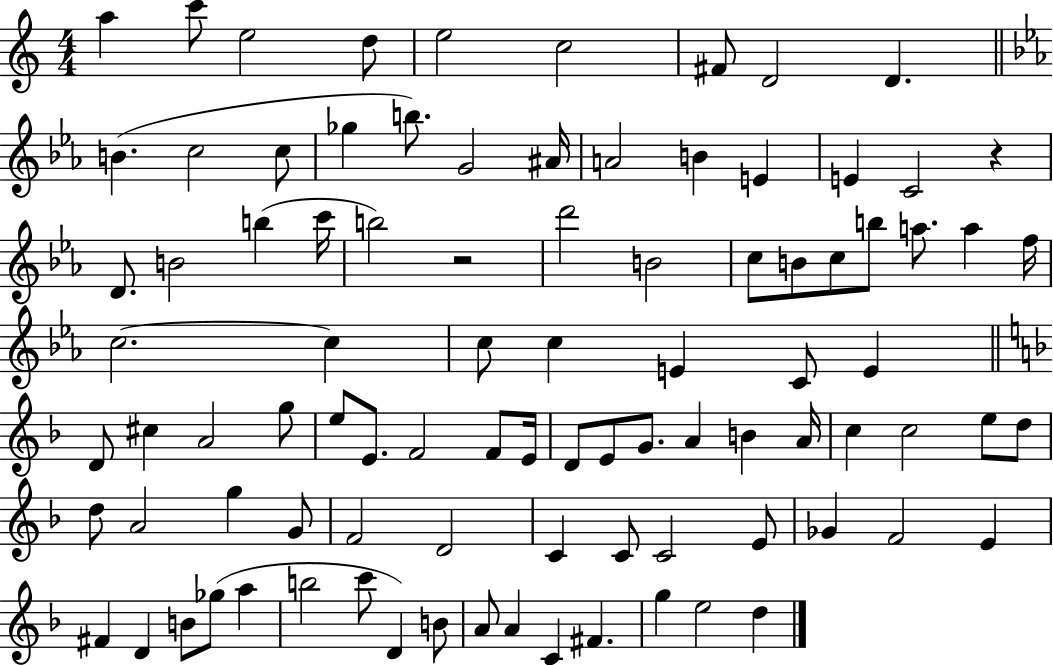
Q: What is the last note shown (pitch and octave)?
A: D5